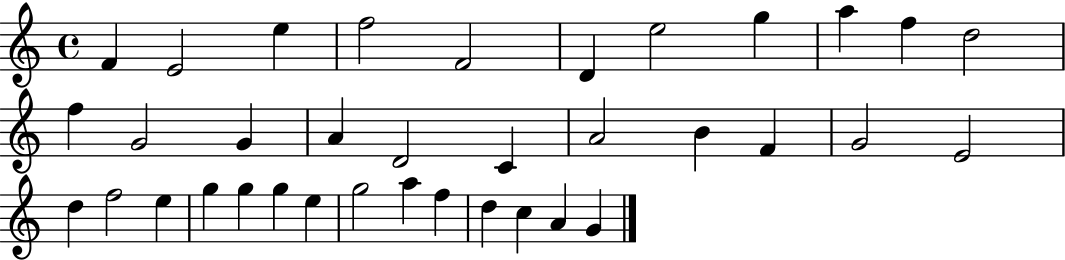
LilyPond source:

{
  \clef treble
  \time 4/4
  \defaultTimeSignature
  \key c \major
  f'4 e'2 e''4 | f''2 f'2 | d'4 e''2 g''4 | a''4 f''4 d''2 | \break f''4 g'2 g'4 | a'4 d'2 c'4 | a'2 b'4 f'4 | g'2 e'2 | \break d''4 f''2 e''4 | g''4 g''4 g''4 e''4 | g''2 a''4 f''4 | d''4 c''4 a'4 g'4 | \break \bar "|."
}